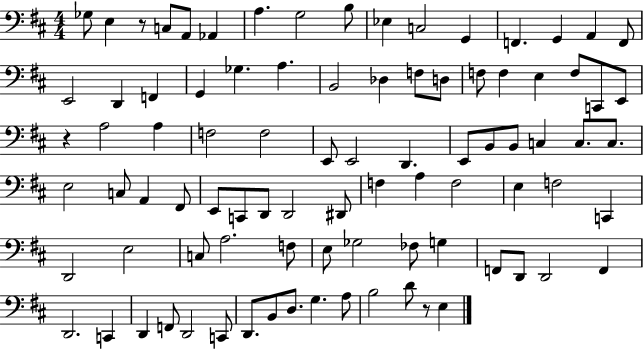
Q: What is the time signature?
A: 4/4